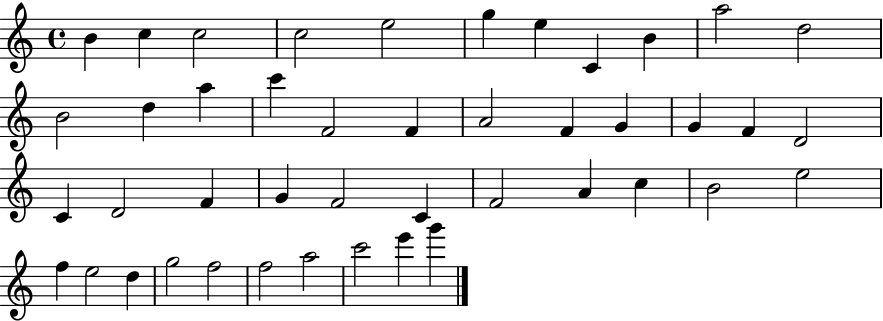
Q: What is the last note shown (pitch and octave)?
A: G6